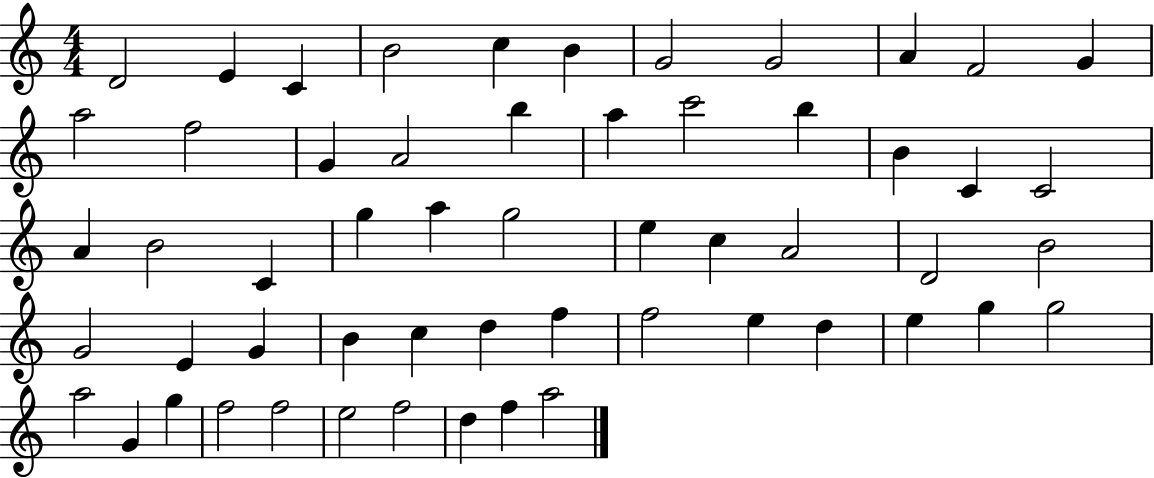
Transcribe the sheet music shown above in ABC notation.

X:1
T:
M:4/4
L:1/8
K:C
D4 E2 C2 | B4 c2 B2 | G4 G4 | A2 F4 G2 |
a4 f4 | G2 A4 b2 | a2 c'4 b2 | B2 C2 C4 |
A2 B4 C2 | g2 a2 g4 | e2 c2 A4 | D4 B4 |
G4 E2 G2 | B2 c2 d2 f2 | f4 e2 d2 | e2 g2 g4 |
a4 G2 g2 | f4 f4 | e4 f4 | d2 f2 a4 |]